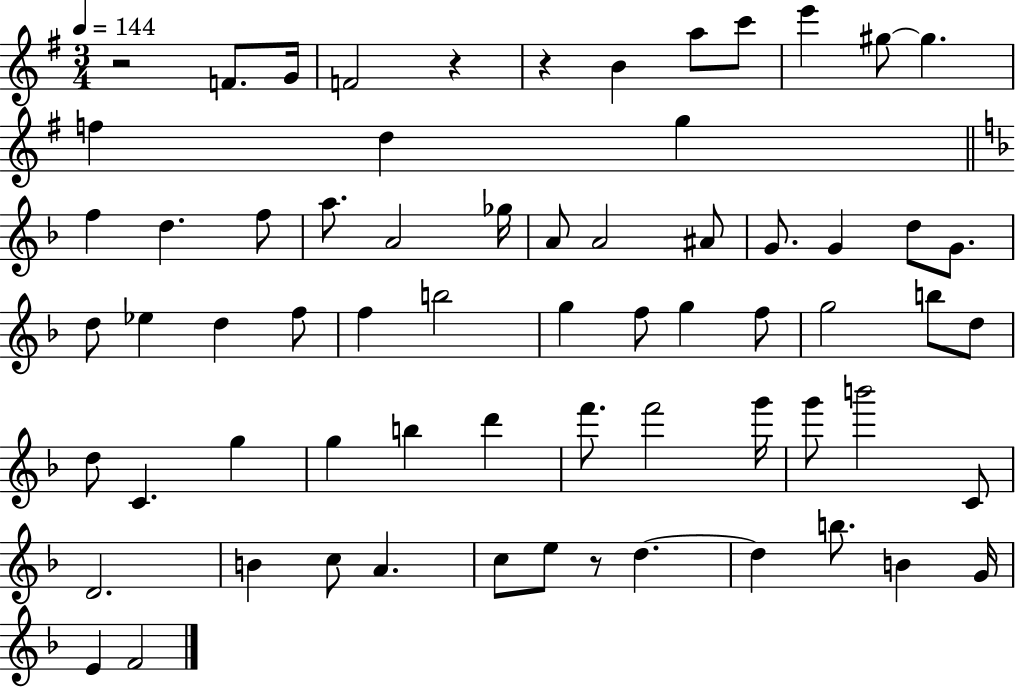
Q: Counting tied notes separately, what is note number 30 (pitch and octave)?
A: F5